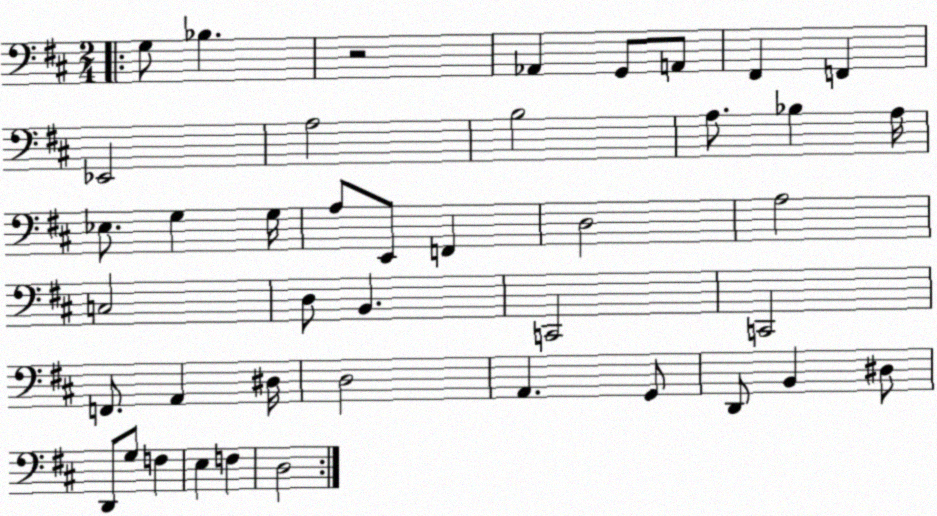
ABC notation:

X:1
T:
M:2/4
L:1/8
K:D clef=bass
|: G, _B,3 | z4 | _A,,2 G,, =A,, | F,,2 =F,,2 |
_E,,4 | A,4 | B,4 | A,3/2 _B,2 A,/2 |
_E,3/2 G,2 G,/2 | A, E,, =F,,2 | D,4 | A,4 |
=C,4 | D, B,,3 | =C,,4 | =C,,4 |
=F,,3/2 A,,2 ^D,/2 | D,4 | A,,3 G,, | D,, B,,2 ^D, |
D,, G, =F,2 | E,2 =F,2 | D,4 :|